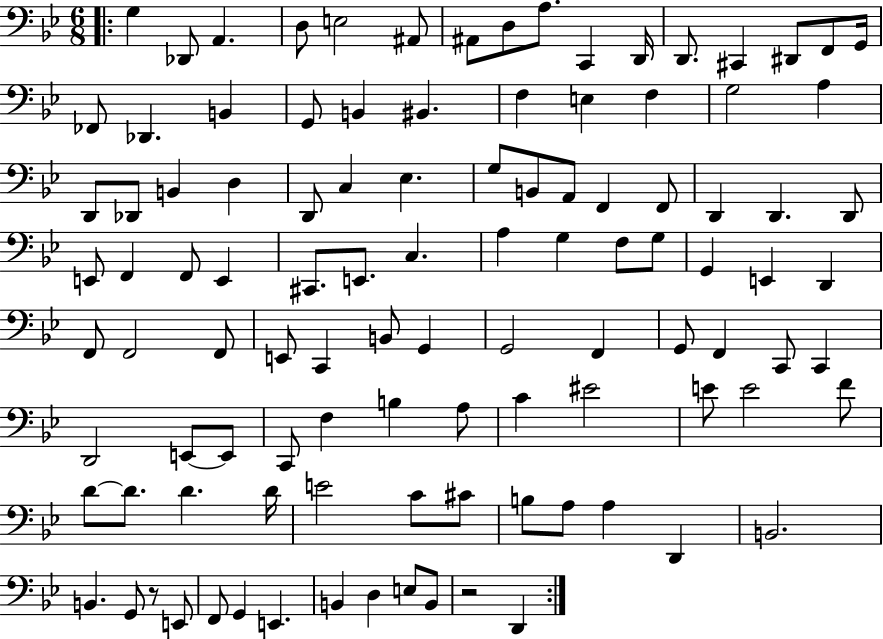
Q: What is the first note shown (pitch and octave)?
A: G3